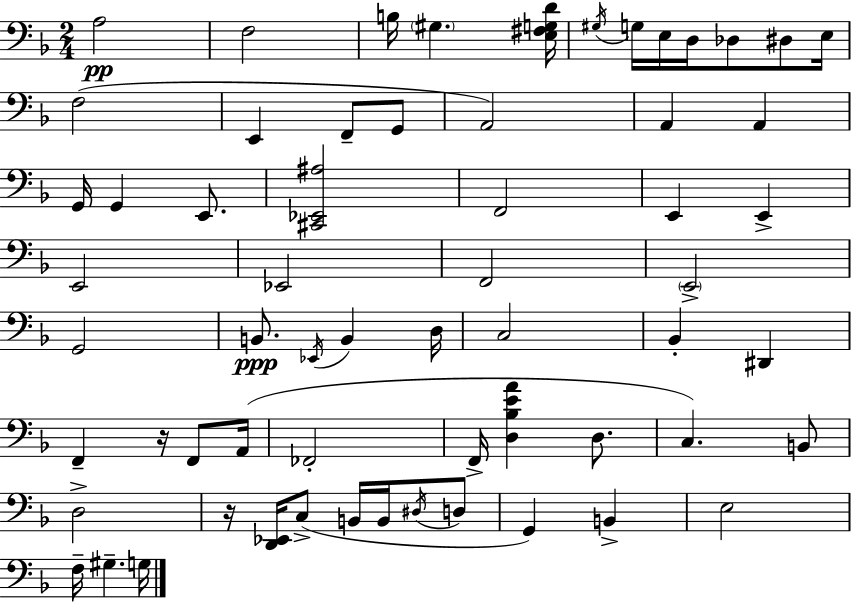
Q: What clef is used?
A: bass